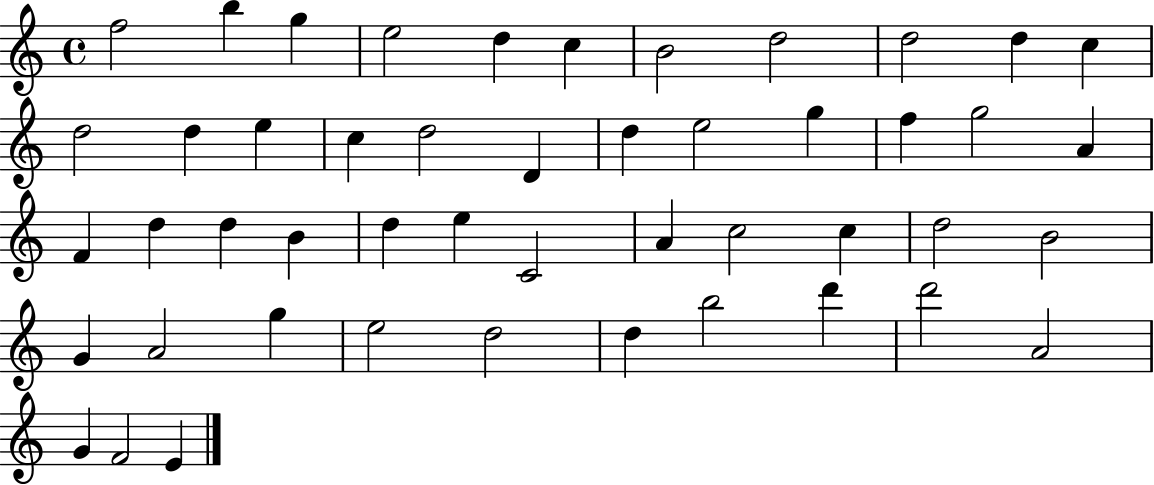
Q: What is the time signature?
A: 4/4